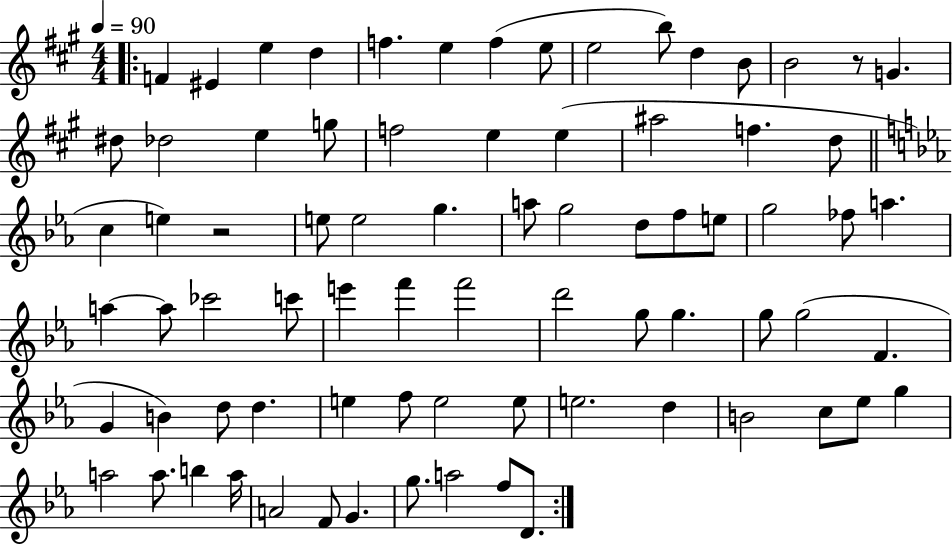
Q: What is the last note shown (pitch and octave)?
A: D4